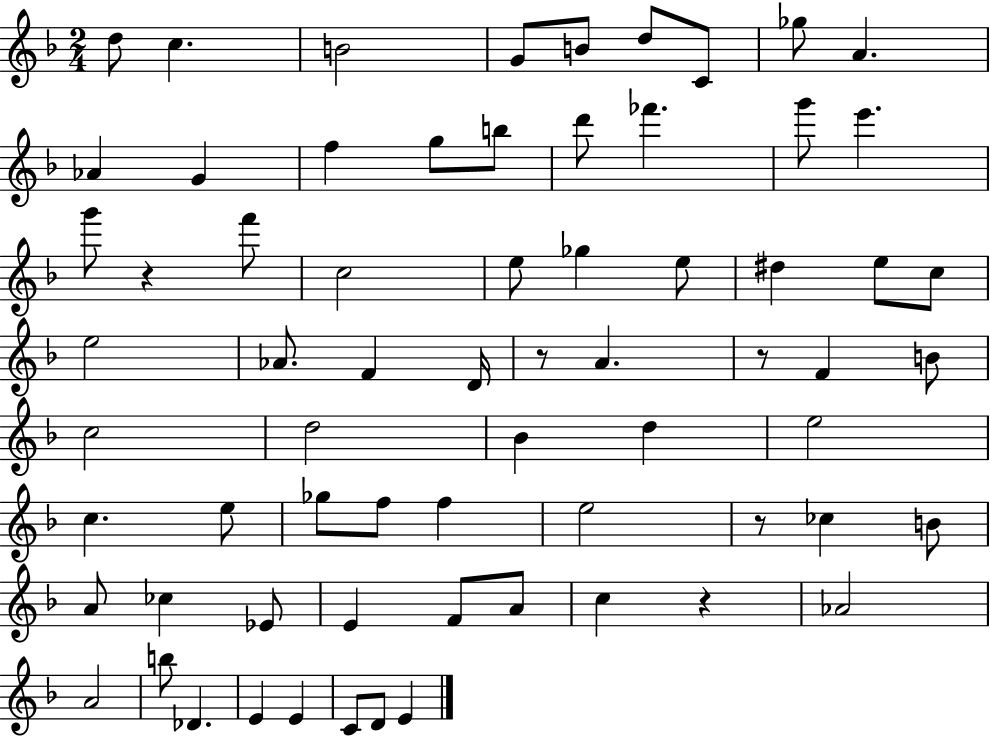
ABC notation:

X:1
T:
M:2/4
L:1/8
K:F
d c3 | =B4 | G =B d C | _g A3 |
_A2 G2 | f2 g =b | d' _f'3 | g' e'3 |
g' z2 f' | c4 | e _g2 e | ^d2 e c |
e4 | _A3/2 F2 D/2 | z A3 | z F2 =B |
c4 | d4 | B2 d2 | e4 |
c3 e | _g f f2 | e4 | z _c2 =B |
A _c2 _E | E2 F A | c2 z2 | _A4 |
A4 | =b _D3 | E2 E2 | C D E2 |]